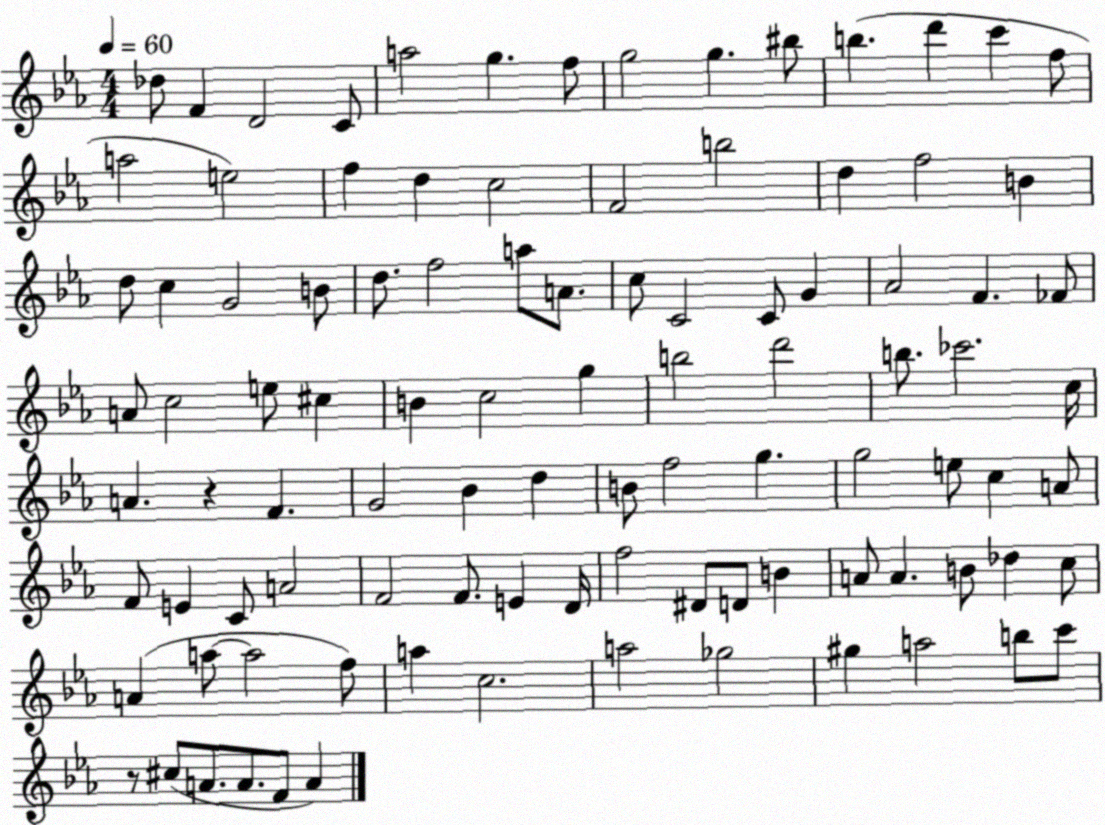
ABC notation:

X:1
T:
M:4/4
L:1/8
Q:1/4=60
K:Eb
_d F2 =D4 C | =a4 g3 f | g4 g3 ^b | (=b3 d'2 c'2 f |
=a4 =e4) | f2 d2 c4 | F4 =b4 | d2 f4 =B2 |
d c2 G4 =B | d3/2 f4 =a =A3/2 | c C4 C G2 | A4 F3 _F |
=A c4 =e ^c2 | =B2 c4 g2 | =b4 d'4 | =b3/2 _c'6 =c/2 |
=A3 z2 F3 | G4 B2 d2 | =B f4 g3 | g4 =e c2 =A |
F =E2 C =A4 | F4 F3/2 =E2 D/2 | f4 ^D =D =B2 | =A =A3 =B _d2 c |
(=A2 =a- =a4 f) | =a2 c6 | =a4 _g4 | ^g2 =a4 =b c' |
z (^c =A3/2 =A3/2 F =A2) |]